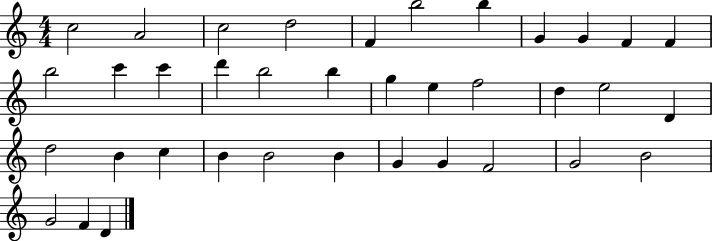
C5/h A4/h C5/h D5/h F4/q B5/h B5/q G4/q G4/q F4/q F4/q B5/h C6/q C6/q D6/q B5/h B5/q G5/q E5/q F5/h D5/q E5/h D4/q D5/h B4/q C5/q B4/q B4/h B4/q G4/q G4/q F4/h G4/h B4/h G4/h F4/q D4/q